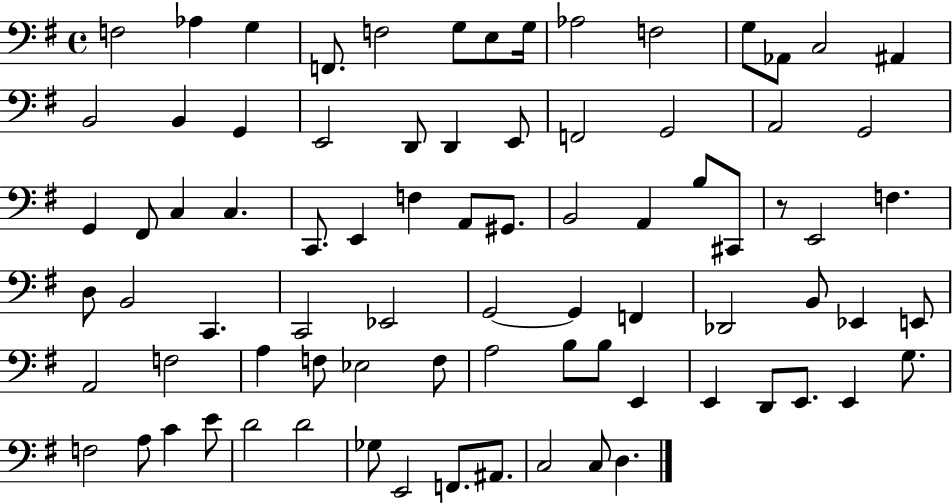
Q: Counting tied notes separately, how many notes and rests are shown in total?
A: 81